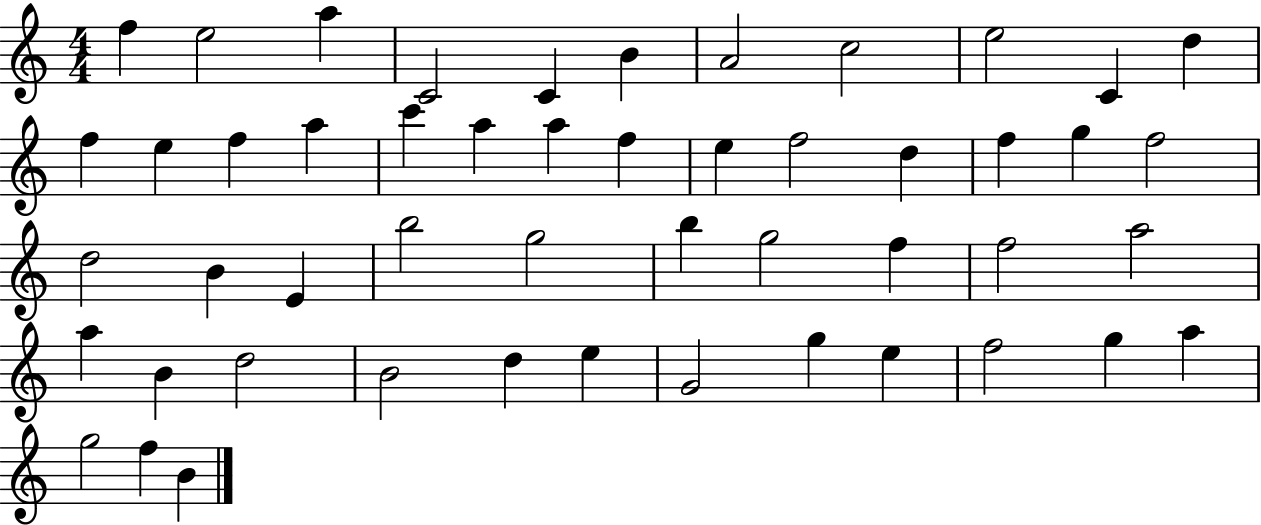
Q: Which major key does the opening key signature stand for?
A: C major